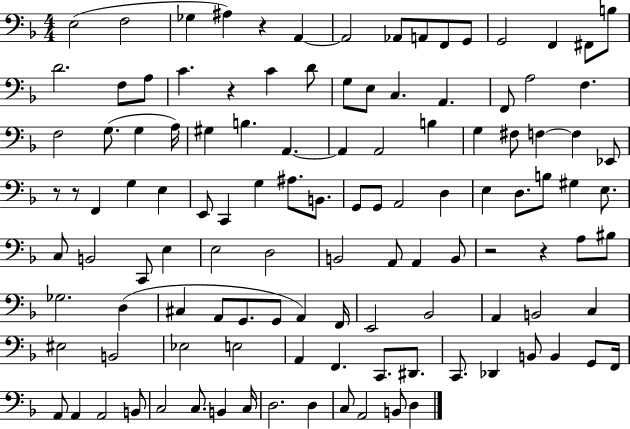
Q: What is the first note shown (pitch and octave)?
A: E3